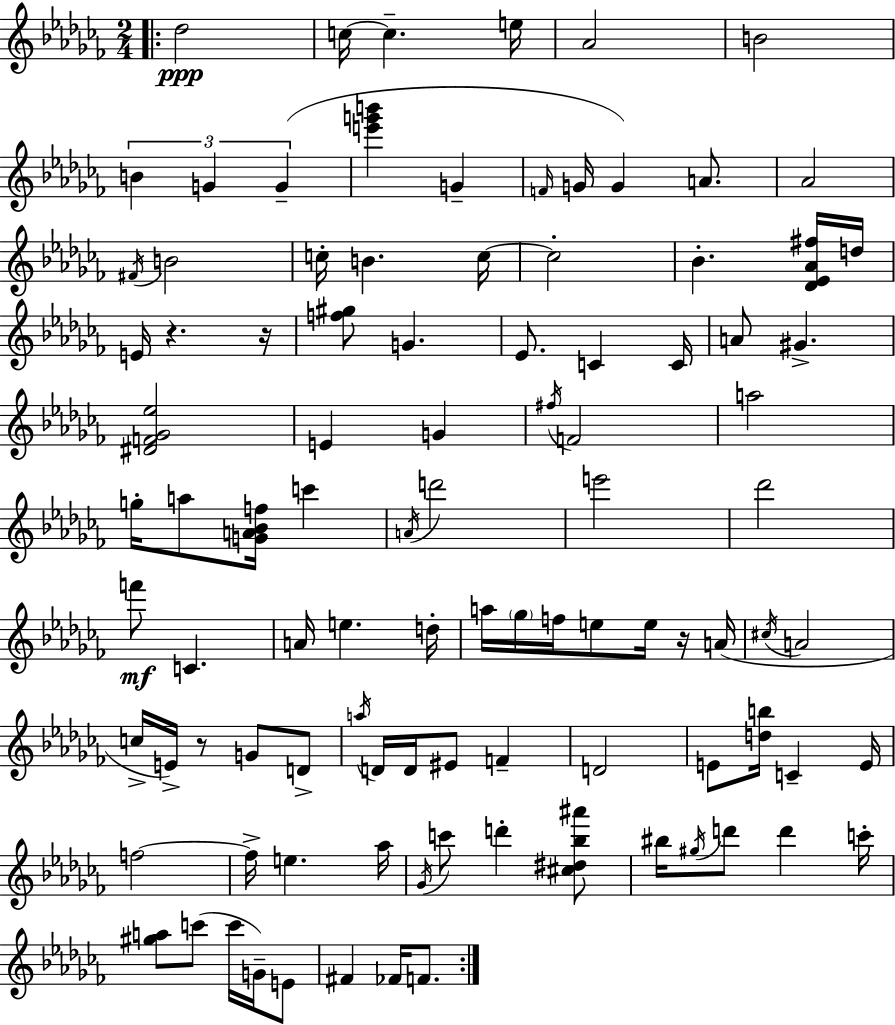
{
  \clef treble
  \numericTimeSignature
  \time 2/4
  \key aes \minor
  \repeat volta 2 { \bar ".|:" des''2\ppp | c''16~ c''4.-- e''16 | aes'2 | b'2 | \break \tuplet 3/2 { b'4 g'4 g'4--( } | <e''' g''' b'''>4 g'4-- | \grace { f'16 } g'16 g'4) a'8. | aes'2 | \break \acciaccatura { fis'16 } b'2 | c''16-. b'4. c''16~ | c''2-. | bes'4.-. <des' ees' aes' fis''>16 d''16 | \break e'16 r4. r16 | <f'' gis''>8 g'4. | ees'8. c'4 c'16 | a'8 gis'4.-> | \break <dis' f' ges' ees''>2 | e'4 g'4 | \acciaccatura { fis''16 } f'2 | a''2 | \break g''16-. a''8 <g' a' bes' f''>16 c'''4 | \acciaccatura { a'16 } d'''2 | e'''2 | des'''2 | \break f'''8\mf c'4. | a'16 e''4. d''16-. | a''16 \parenthesize ges''16 f''16 e''8 e''16 r16 a'16( | \acciaccatura { cis''16 } a'2 | \break c''16-> e'16->) r8 g'8 d'8-> | \acciaccatura { a''16 } d'16 d'16 eis'8 f'4-- | d'2 | e'8 <d'' b''>16 c'4-- e'16 | \break f''2~ | f''16-> e''4. aes''16 | \acciaccatura { ges'16 } c'''8 d'''4-. <cis'' dis'' bes'' ais'''>8 | bis''16 \acciaccatura { gis''16 } d'''8 d'''4 c'''16-. | \break <gis'' a''>8 c'''8( c'''16 g'16--) e'8 | fis'4 fes'16 f'8. | }
}